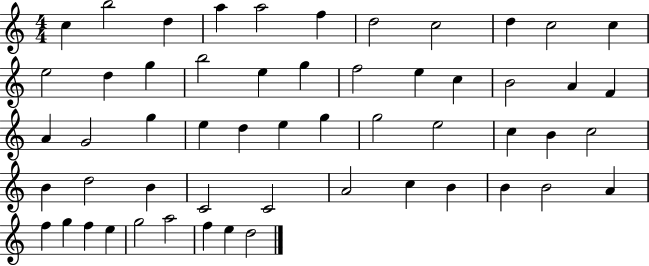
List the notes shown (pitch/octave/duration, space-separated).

C5/q B5/h D5/q A5/q A5/h F5/q D5/h C5/h D5/q C5/h C5/q E5/h D5/q G5/q B5/h E5/q G5/q F5/h E5/q C5/q B4/h A4/q F4/q A4/q G4/h G5/q E5/q D5/q E5/q G5/q G5/h E5/h C5/q B4/q C5/h B4/q D5/h B4/q C4/h C4/h A4/h C5/q B4/q B4/q B4/h A4/q F5/q G5/q F5/q E5/q G5/h A5/h F5/q E5/q D5/h